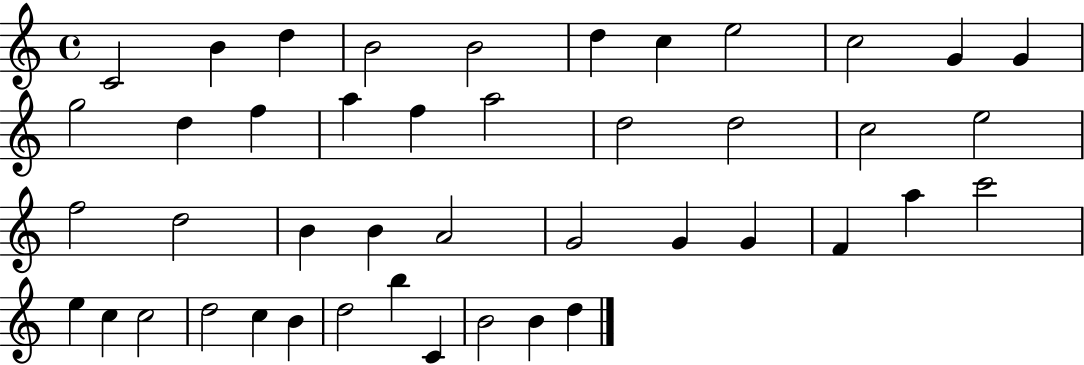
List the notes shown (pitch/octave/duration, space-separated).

C4/h B4/q D5/q B4/h B4/h D5/q C5/q E5/h C5/h G4/q G4/q G5/h D5/q F5/q A5/q F5/q A5/h D5/h D5/h C5/h E5/h F5/h D5/h B4/q B4/q A4/h G4/h G4/q G4/q F4/q A5/q C6/h E5/q C5/q C5/h D5/h C5/q B4/q D5/h B5/q C4/q B4/h B4/q D5/q